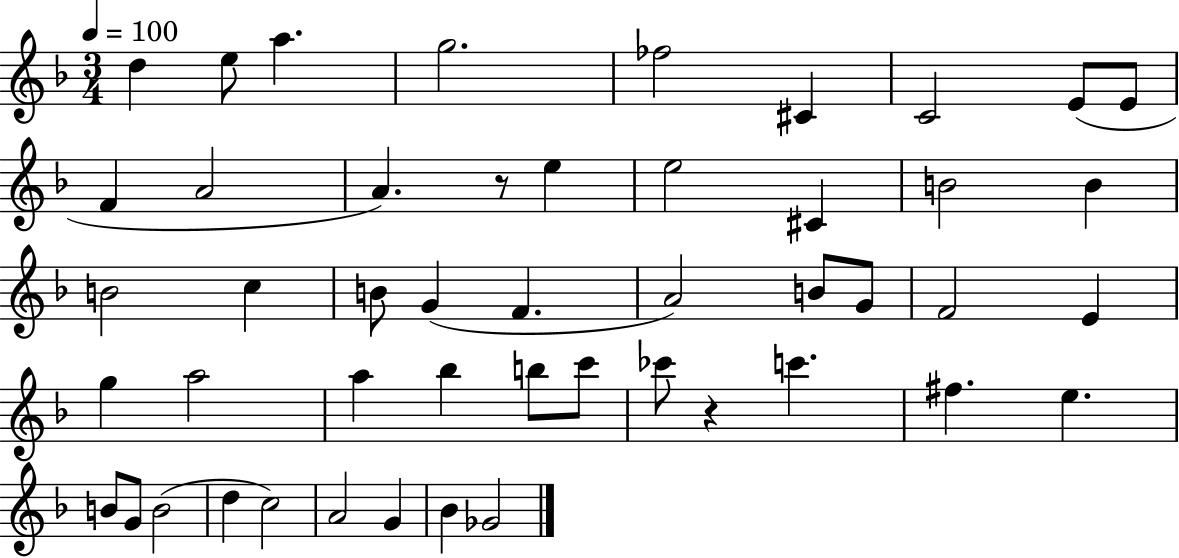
{
  \clef treble
  \numericTimeSignature
  \time 3/4
  \key f \major
  \tempo 4 = 100
  d''4 e''8 a''4. | g''2. | fes''2 cis'4 | c'2 e'8( e'8 | \break f'4 a'2 | a'4.) r8 e''4 | e''2 cis'4 | b'2 b'4 | \break b'2 c''4 | b'8 g'4( f'4. | a'2) b'8 g'8 | f'2 e'4 | \break g''4 a''2 | a''4 bes''4 b''8 c'''8 | ces'''8 r4 c'''4. | fis''4. e''4. | \break b'8 g'8 b'2( | d''4 c''2) | a'2 g'4 | bes'4 ges'2 | \break \bar "|."
}